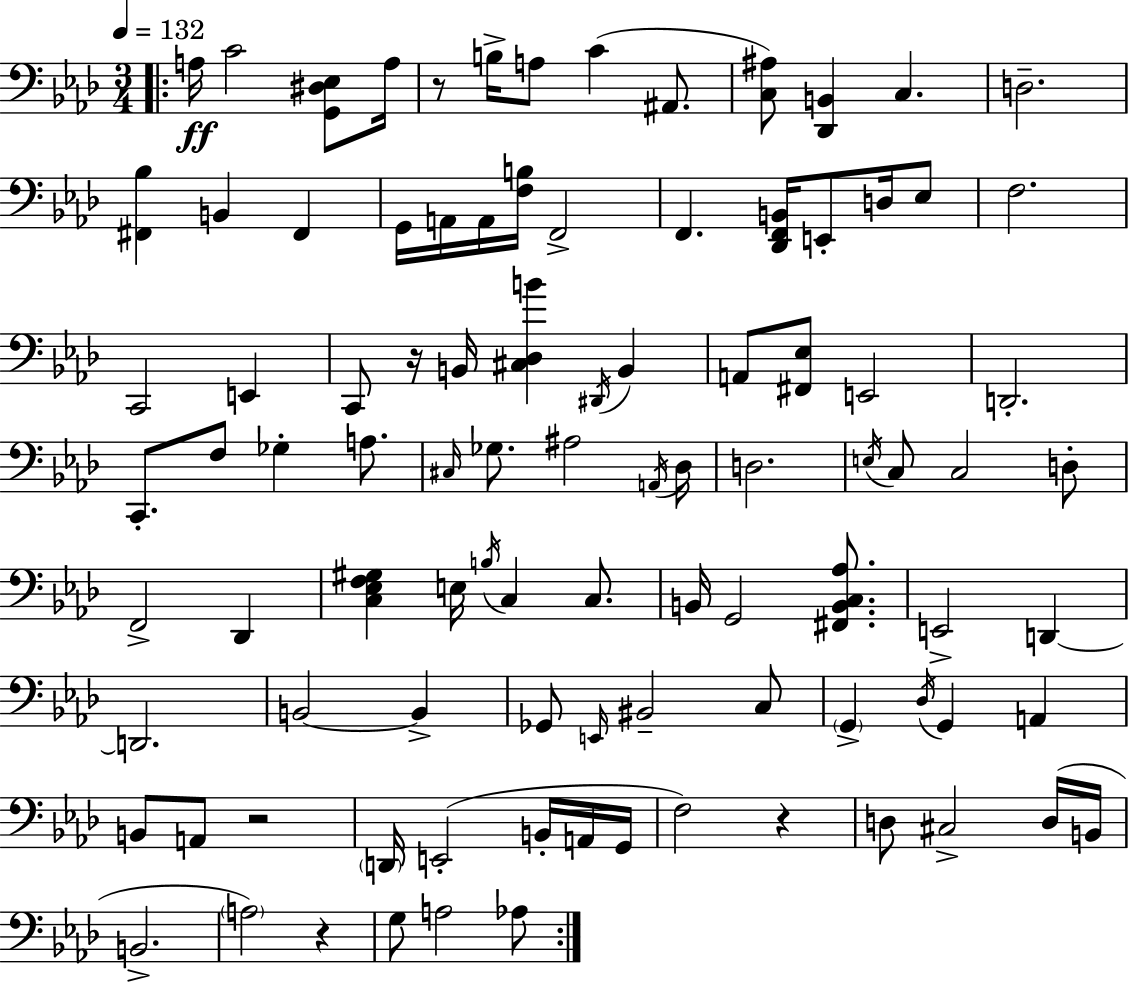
{
  \clef bass
  \numericTimeSignature
  \time 3/4
  \key f \minor
  \tempo 4 = 132
  \repeat volta 2 { \bar ".|:" a16\ff c'2 <g, dis ees>8 a16 | r8 b16-> a8 c'4( ais,8. | <c ais>8) <des, b,>4 c4. | d2.-- | \break <fis, bes>4 b,4 fis,4 | g,16 a,16 a,16 <f b>16 f,2-> | f,4. <des, f, b,>16 e,8-. d16 ees8 | f2. | \break c,2 e,4 | c,8 r16 b,16 <cis des b'>4 \acciaccatura { dis,16 } b,4 | a,8 <fis, ees>8 e,2 | d,2.-. | \break c,8.-. f8 ges4-. a8. | \grace { cis16 } ges8. ais2 \acciaccatura { a,16 } des16 | d2. | \acciaccatura { e16 } c8 c2 d8-. | \break f,2-> des,4 | <c ees f gis>4 e16 \acciaccatura { b16 } c4 c8. | b,16 g,2 <fis, b, c aes>8. | e,2-> d,4~ | \break d,2. | b,2~ b,4-> | ges,8 \grace { e,16 } bis,2-- c8 | \parenthesize g,4-> \acciaccatura { des16 } g,4 a,4 | \break b,8 a,8 r2 | \parenthesize d,16 e,2-.( b,16-. a,16 g,16 | f2) r4 | d8 cis2-> d16( b,16 | \break b,2.-> | \parenthesize a2) r4 | g8 a2 aes8 | }
}